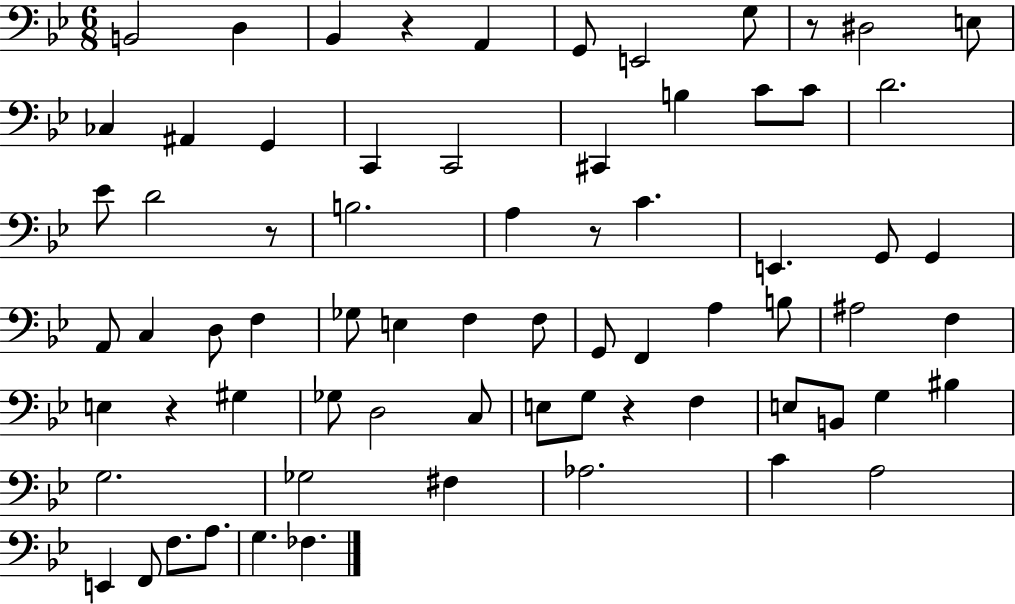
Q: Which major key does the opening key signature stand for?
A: Bb major